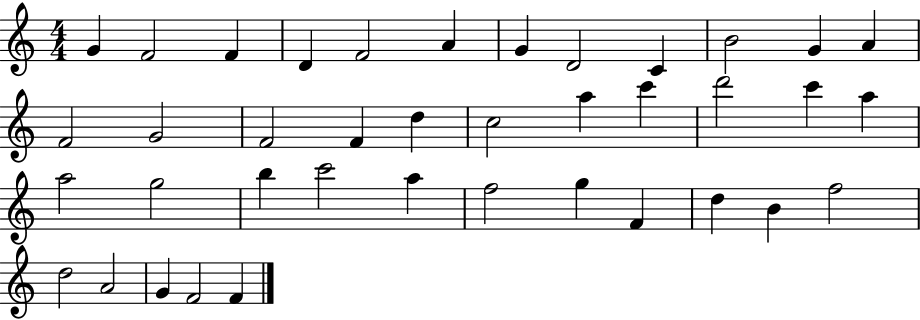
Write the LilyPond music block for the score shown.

{
  \clef treble
  \numericTimeSignature
  \time 4/4
  \key c \major
  g'4 f'2 f'4 | d'4 f'2 a'4 | g'4 d'2 c'4 | b'2 g'4 a'4 | \break f'2 g'2 | f'2 f'4 d''4 | c''2 a''4 c'''4 | d'''2 c'''4 a''4 | \break a''2 g''2 | b''4 c'''2 a''4 | f''2 g''4 f'4 | d''4 b'4 f''2 | \break d''2 a'2 | g'4 f'2 f'4 | \bar "|."
}